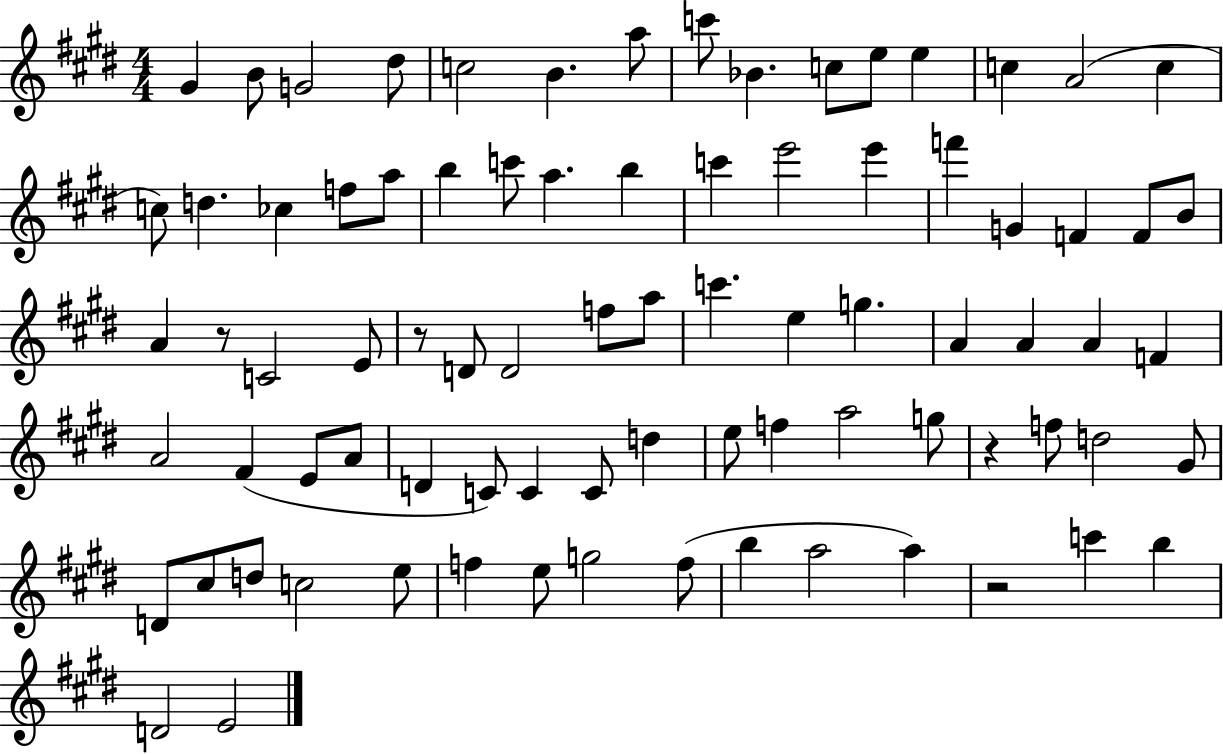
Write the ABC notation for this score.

X:1
T:
M:4/4
L:1/8
K:E
G2 B =G4 d | =c4 B3 a | =c' _B3 =c e e2 | =c2 (A4 =c2 |
=c) =d3 _c2 =f a | b2 =c' a3 b2 | =c'2 e'4 e'2 | =f'2 =G2 =F2 =F B |
A2 z =C4 E | z =D =D4 =f a | =c'3 e2 =g3 | A2 A2 A2 =F2 |
A4 (F2 E A | =D2 =C) =C2 =C =d2 | e =f2 a4 =g | z2 =f =d4 G |
=D c =d =c4 e | =f2 e =g4 (=f | b2 a4 a2) | z4 =c'2 b2 |
=D4 E4 |]